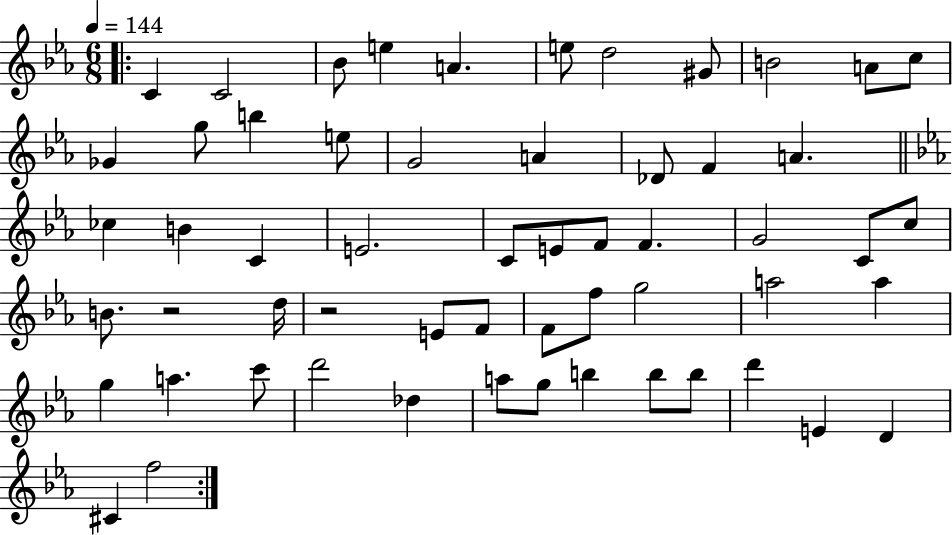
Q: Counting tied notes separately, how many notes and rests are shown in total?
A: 57